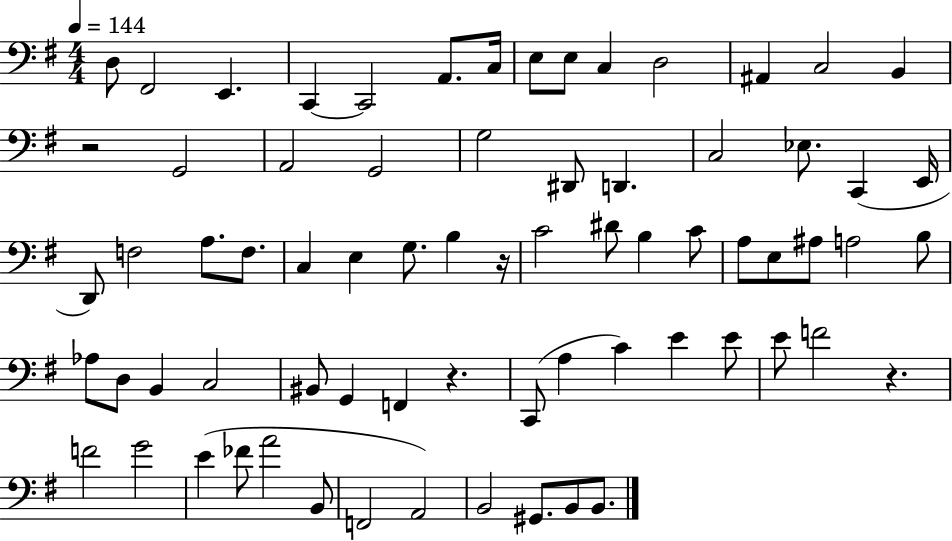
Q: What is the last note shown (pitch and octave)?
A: B2